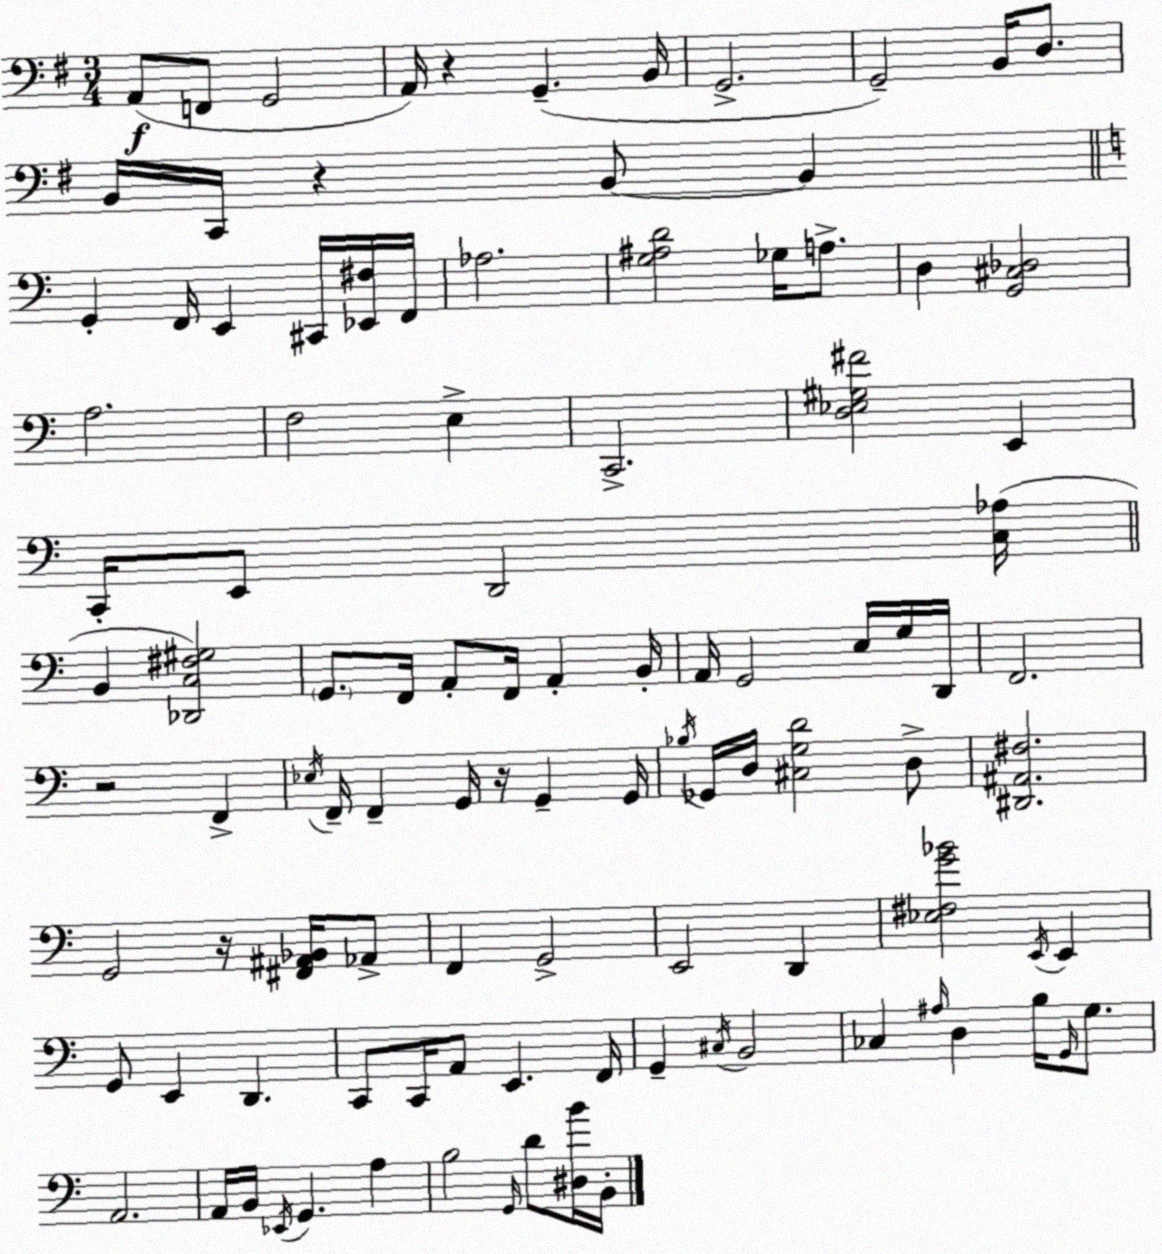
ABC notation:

X:1
T:
M:3/4
L:1/8
K:G clef=bass
(!f!A,, =F,, G,,4 | A,,/2) z2 (!tenuto!G,,3 B,,/2 | !accent!G,,6 | !tenuto!G,,4) B,,/2 D,3/2 |
B,,/2 C,,/2 z2 B,,- B,,2 ||
K:C clef=bass
.G,,2 F,,/2 E,,2 ^C,,/2 [_E,,^F,]/2 =F,,/2 | _A,6 | [G,^A,D]4 _G,/2 !accent!=A,3/2 | D,2 [G,,^C,_D,]4 |
A,6 | F,4 !accent!E,2 | !accent!C,,6 | [D,_E,^G,^F]4 =E,,2 |
.C,,/2 E,, D,,4 ([C,_A,]/2 ||
K:C clef=bass
B,,2 [_D,,C,^F,^G,]4) | G,,3/2 F,,/2 .A,, F,,/2 .A,,2 .B,,/2 | A,,/2 G,,4 E,/2 G,/2 D,,/2 | F,,6 |
z4 !accent!F,,2 | {/_E,/2} !tenuto!F,,/2 !tenuto!F,,2 G,,/2 z/2 !tenuto!G,,2 G,,/2 | {/_B,/2} _G,,/2 D,/2 [^C,=G,D]4 !accent!D, | [^D,,^A,,^F,]6 |
G,,4 z/2 [^F,,^A,,_B,,]/2 !accent!_A,, | F,,2 !accent!G,,4 | E,,4 D,,2 | [_E,^F,G_B]4 {/=E,,/2} =E,,2 |
G,, E,,2 D,,3 | C,, C,,/2 A,, E,,3 F,,/2 | !tenuto!G,,2 {/^C,/2} B,,4 | _C,2 {^A,/2} D,2 B,/2 {G,,/2} G,3/2 |
A,,6 | A,,/2 B,,/2 {/_E,,/2} G,,3 A,2 | B,4 {G,,/2} D [^D,B]/2 .B,,/2 |]